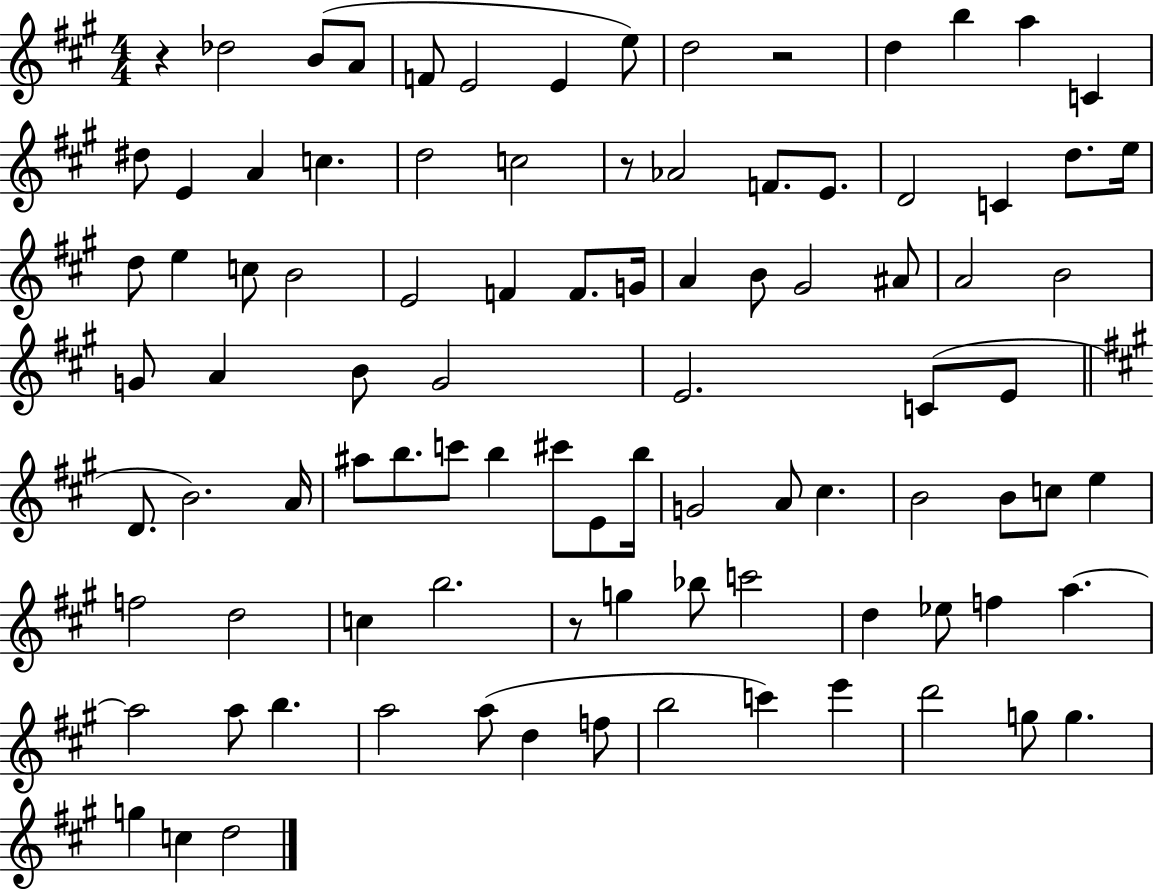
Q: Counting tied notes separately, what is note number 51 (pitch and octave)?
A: B5